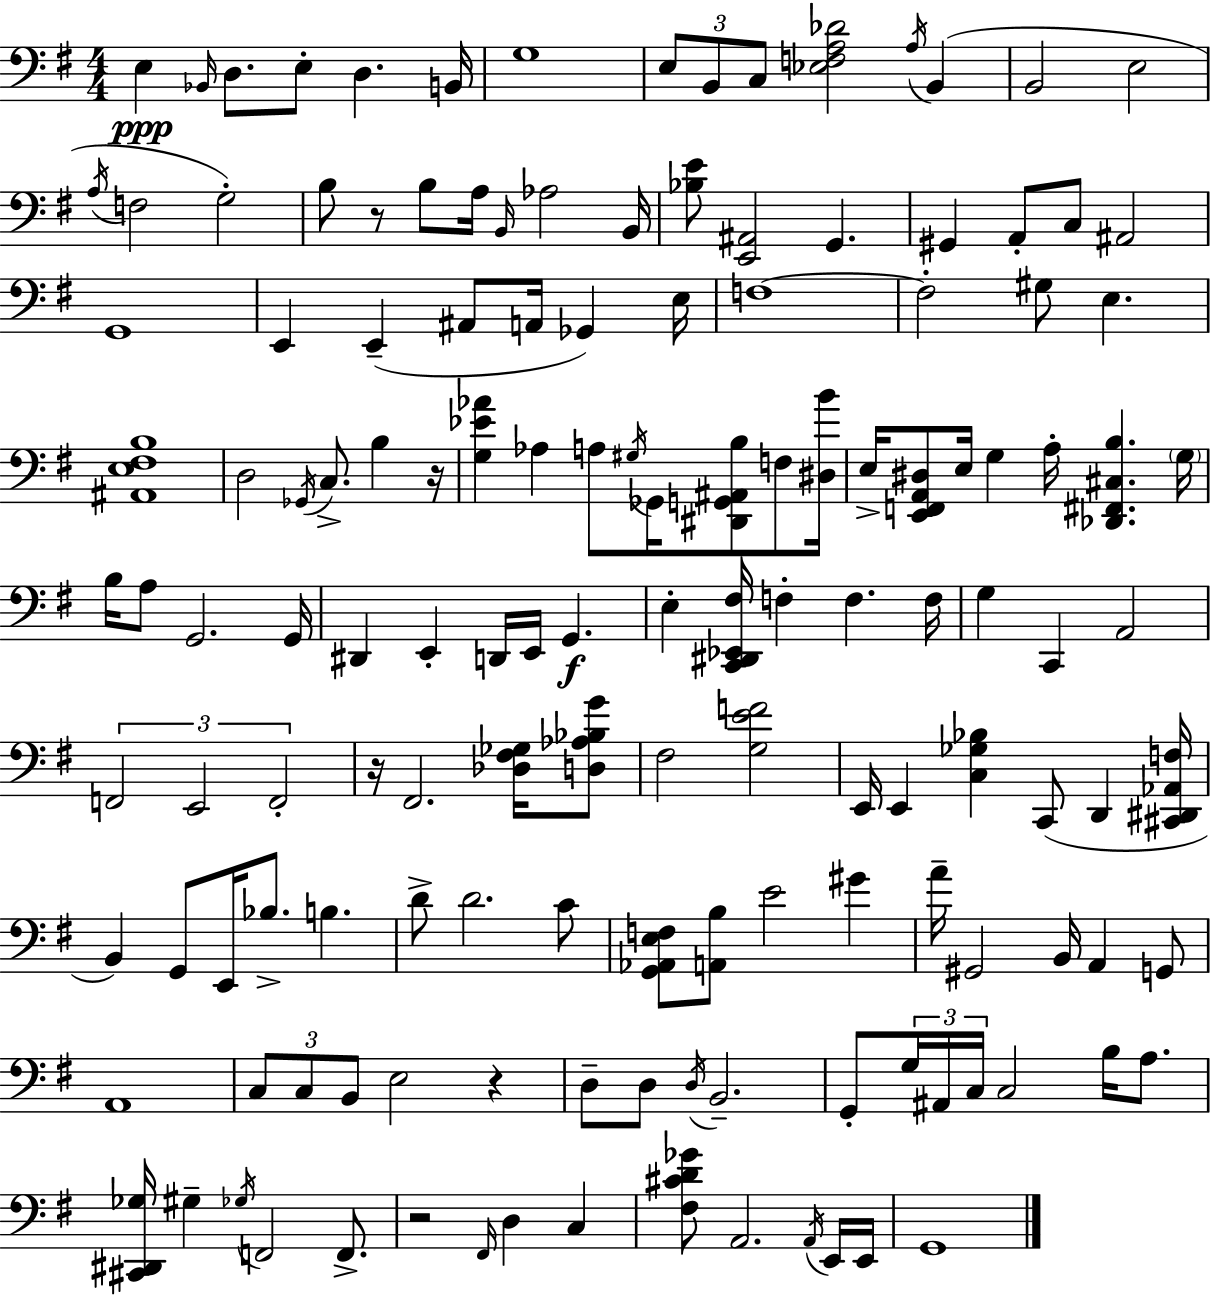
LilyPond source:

{
  \clef bass
  \numericTimeSignature
  \time 4/4
  \key g \major
  e4\ppp \grace { bes,16 } d8. e8-. d4. b,16 | g1 | \tuplet 3/2 { e8 b,8 c8 } <ees f a des'>2 \acciaccatura { a16 } b,4( | b,2 e2 | \break \acciaccatura { a16 } f2 g2-.) | b8 r8 b8 a16 \grace { b,16 } aes2 b,16 | <bes e'>8 <e, ais,>2 g,4. | gis,4 a,8-. c8 ais,2 | \break g,1 | e,4 e,4--( ais,8 a,16 ges,4) e16 | f1~ | f2-. gis8 e4. | \break <ais, e fis b>1 | d2 \acciaccatura { ges,16 } c8.-> b4 r16 | <g ees' aes'>4 aes4 a8 \acciaccatura { gis16 } ges,16 <dis, g, ais, b>8 f8 <dis b'>16 | e16-> <e, f, a, dis>8 e16 g4 a16-. <des, fis, cis b>4. \parenthesize g16 | \break b16 a8 g,2. g,16 | dis,4 e,4-. d,16 e,16 g,4.\f | e4-. <c, dis, ees, fis>16 f4-. f4. f16 | g4 c,4 a,2 | \break \tuplet 3/2 { f,2 e,2 f,2-. } | r16 fis,2. <des fis ges>16 <d aes bes g'>8 | fis2 <g e' f'>2 | e,16 e,4 <c ges bes>4 c,8( d,4 <cis, dis, aes, f>16 | \break b,4) g,8 e,16 bes8.-> b4. | d'8-> d'2. c'8 | <g, aes, e f>8 <a, b>8 e'2 gis'4 | a'16-- gis,2 b,16 a,4 g,8 | \break a,1 | \tuplet 3/2 { c8 c8 b,8 } e2 r4 | d8-- d8 \acciaccatura { d16 } b,2.-- | g,8-. \tuplet 3/2 { g16 ais,16 c16 } c2 b16 a8. | \break <cis, dis, ges>16 gis4-- \acciaccatura { ges16 } f,2 f,8.-> | r2 \grace { fis,16 } d4 c4 | <fis cis' d' ges'>8 a,2. \acciaccatura { a,16 } e,16 e,16 | g,1 | \break \bar "|."
}